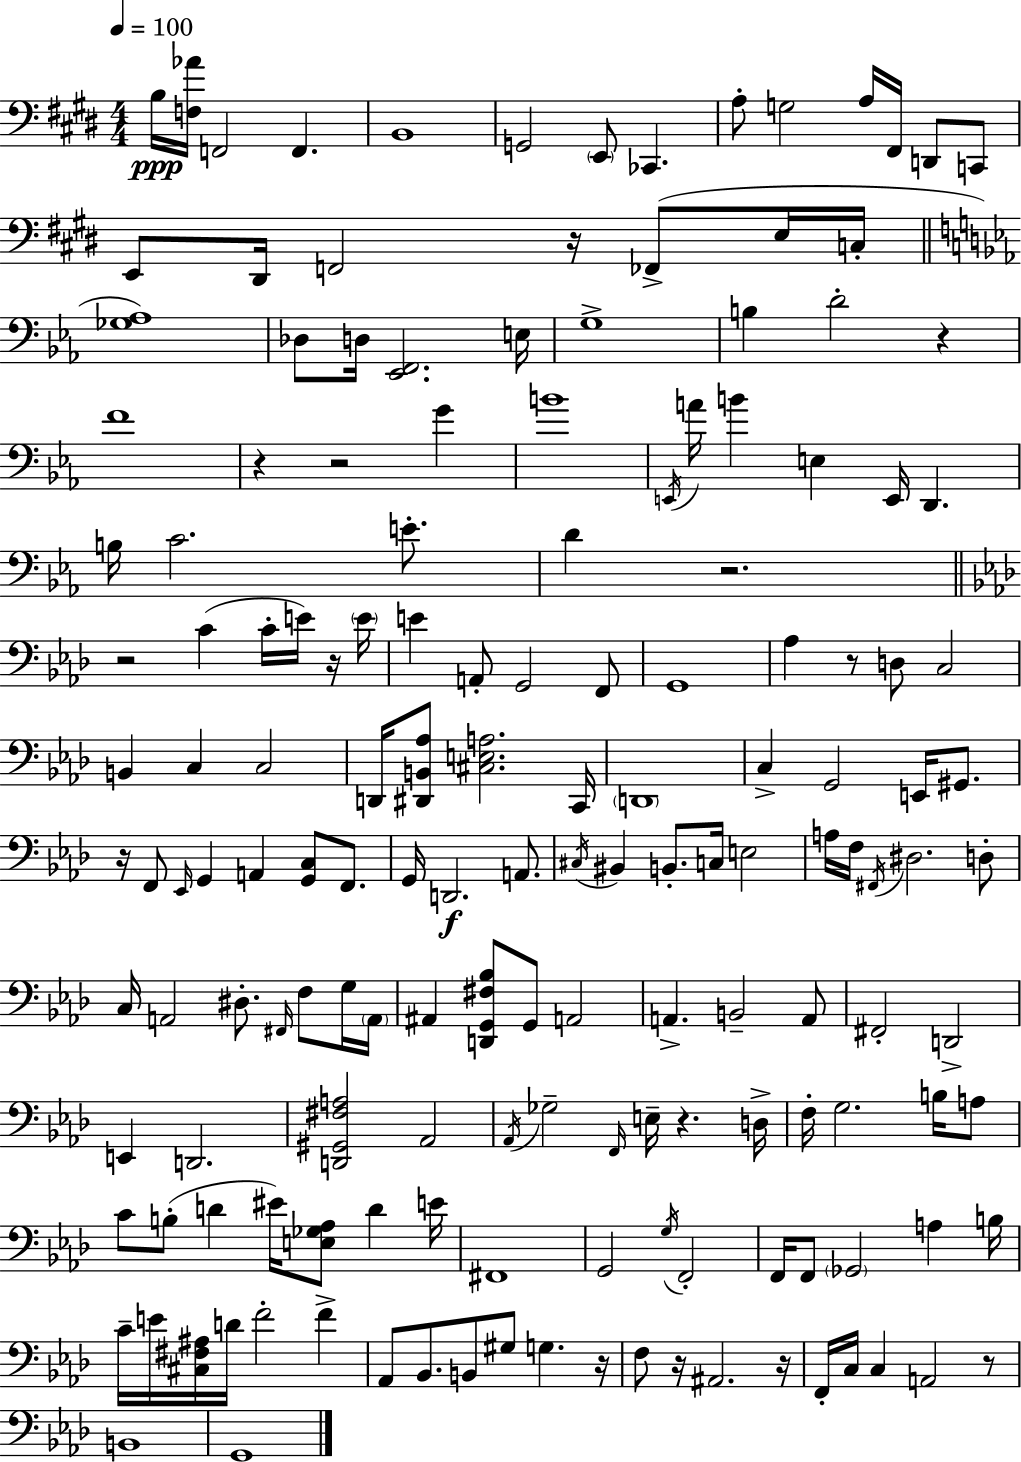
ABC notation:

X:1
T:
M:4/4
L:1/8
Q:1/4=100
K:E clef=bass
!ppp!B,/2 [=F,_A]/2 =F,,4 =F,,3 | B,,8 | =G,,4 E,, _C,,3 | .A, =G,4 A,/2 F,,/2 =D,, =C,, |
E,, D,,/2 =F,,4 z/2 (!accent!_F,, E,/2 .=C,/2 ||
K:Cm clef=bass
[_G,A,]8) | _D, =D,/2 [E,,F,,]6 =E,/2 | !accent!G,8 | =B,2 .D4 z2 |
F8 | z2 z4 G2 | =B8 | {/=E,,/2} =A/2 =B2 =E,2 =E,,/2 D,,3 |
=B,/2 C6 .=E3/2 | D2 z6 ||
K:Ab clef=bass
z4 (C2 .C/2 =E/2) z/2 =E/2 | =E2 .=A,, G,,4 F,, | G,,8 | A,2 z =D, C,4 |
=B,,2 C,2 C,4 | =D,,/2 [^D,,=B,,A,] [^C,=E,=A,]6 =C,,/2 | =D,,8 | !accent!C,2 G,,4 =E,,/2 ^G,,3/2 |
z/2 F,, {E,,/2} G,,2 =A,,2 [G,,C,] F,,3/2 | G,,/2 !f!=D,,6 =A,,3/2 | {/^C,/2} ^B,,2 .=B,,3/2 =C,/2 =E,4 | =A,/2 F,/2 {/^F,,/2} ^D,6 .=D, |
C,/2 =A,,4 .^D,3/2 {^F,,/2} =F, G,/2 =A,,/2 | ^A,,2 [=D,,G,,^F,B,] G,, =A,,4 | !accent!=A,,3 !tenuto!=B,,4 =A,, | .^F,,4 !accent!=D,,4 |
=E,,2 =D,,6 | [=D,,^G,,^F,=A,]4 _A,,4 | {/A,,/2} !tenuto!_G,4 {F,,/2} !tenuto!=E,/2 z3 !accent!=D,/2 | .F,/2 G,6 =B,/2 =A, |
C (.=B, =D2 ^E/2) [=E,_G,A,] =D2 =E/2 | ^F,,8 | G,,4 {/G,/2} .F,,4 | F,,/2 F,, _G,,4 =A,2 =B,/2 |
!tenuto!C/2 =E/2 [^C,^F,^A,]/2 =D/2 .=F4 !accent!=F2 | A,, B,,3/2 =B,, ^G, =G,3 z/2 | F, z/2 ^A,,6 z/2 | .F,,/2 C,/2 C,2 =A,,4 z |
=B,,8 | G,,8 |]